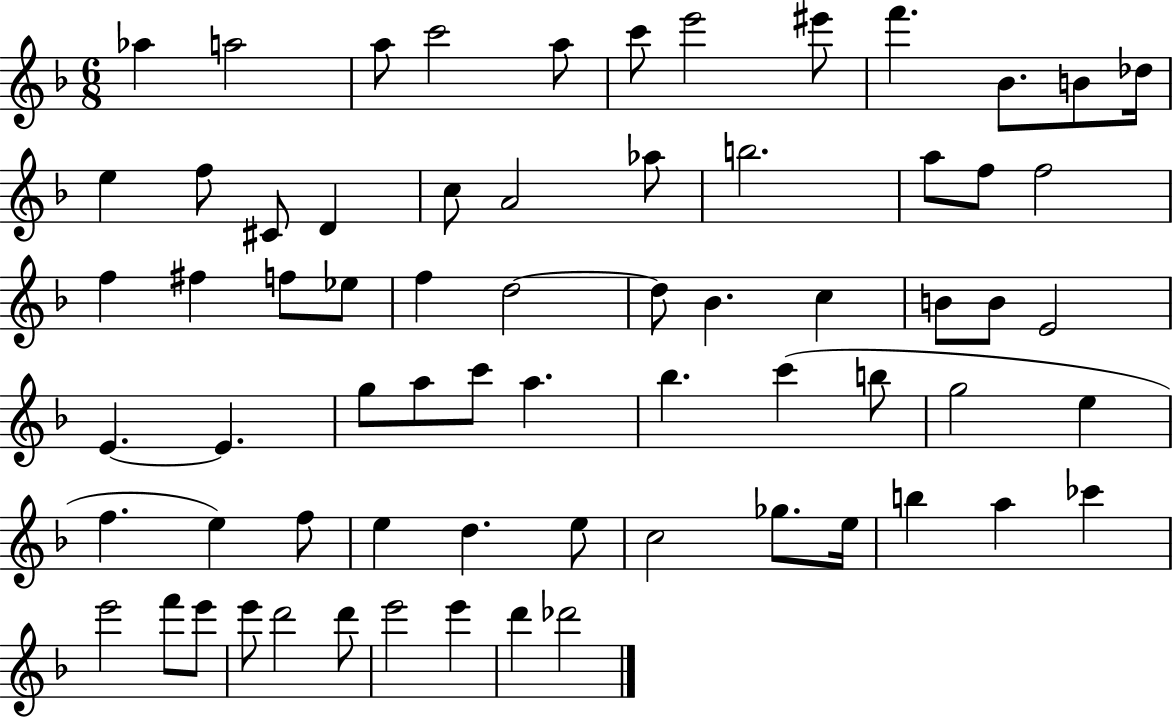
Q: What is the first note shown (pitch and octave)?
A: Ab5